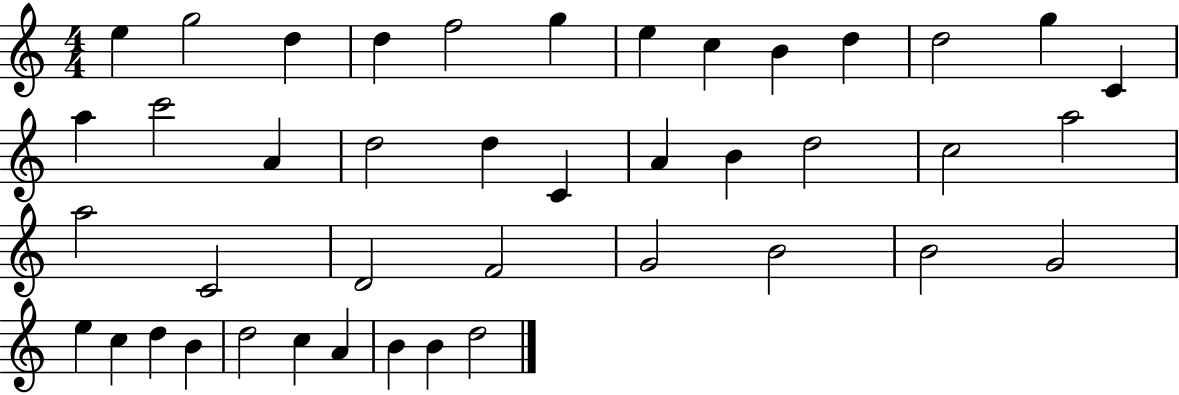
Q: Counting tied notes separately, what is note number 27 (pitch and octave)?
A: D4